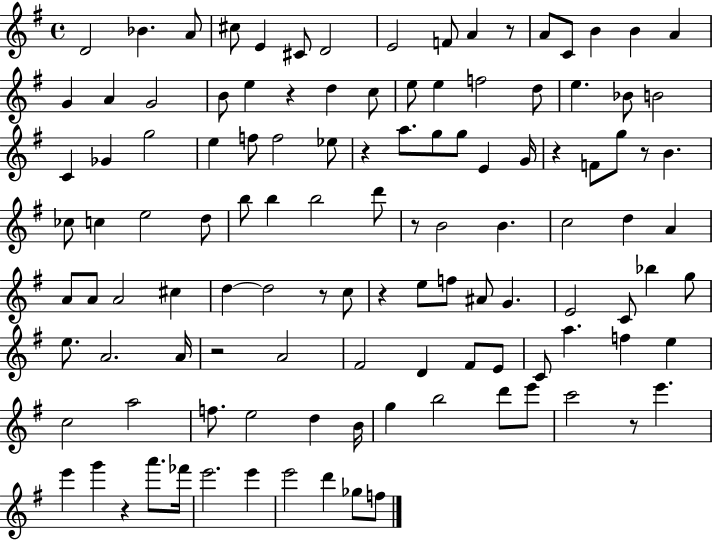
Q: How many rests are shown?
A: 11